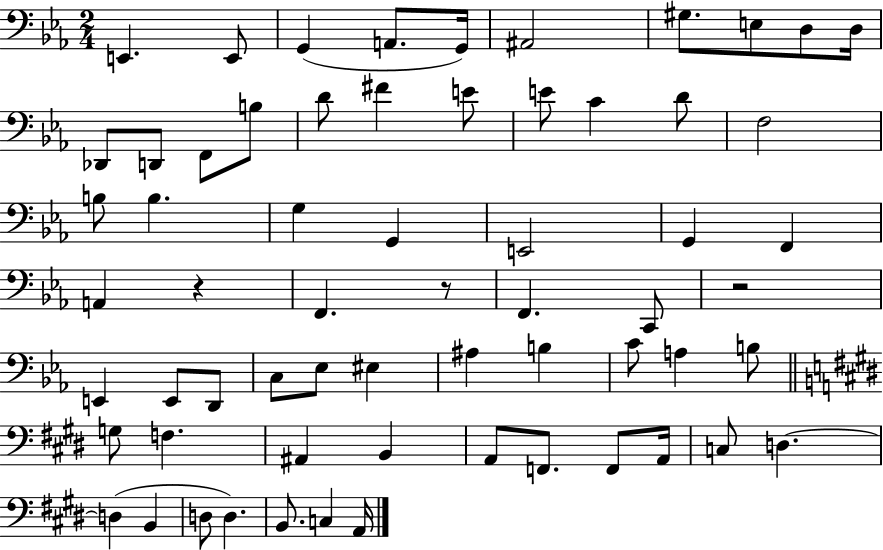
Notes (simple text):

E2/q. E2/e G2/q A2/e. G2/s A#2/h G#3/e. E3/e D3/e D3/s Db2/e D2/e F2/e B3/e D4/e F#4/q E4/e E4/e C4/q D4/e F3/h B3/e B3/q. G3/q G2/q E2/h G2/q F2/q A2/q R/q F2/q. R/e F2/q. C2/e R/h E2/q E2/e D2/e C3/e Eb3/e E#3/q A#3/q B3/q C4/e A3/q B3/e G3/e F3/q. A#2/q B2/q A2/e F2/e. F2/e A2/s C3/e D3/q. D3/q B2/q D3/e D3/q. B2/e. C3/q A2/s